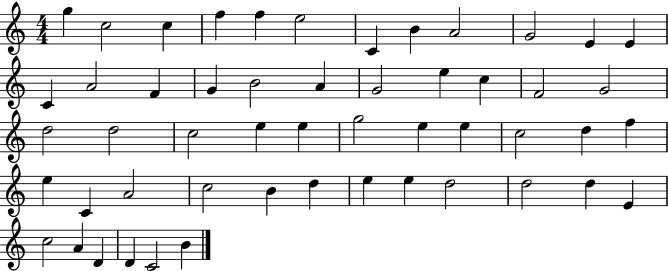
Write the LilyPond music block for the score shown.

{
  \clef treble
  \numericTimeSignature
  \time 4/4
  \key c \major
  g''4 c''2 c''4 | f''4 f''4 e''2 | c'4 b'4 a'2 | g'2 e'4 e'4 | \break c'4 a'2 f'4 | g'4 b'2 a'4 | g'2 e''4 c''4 | f'2 g'2 | \break d''2 d''2 | c''2 e''4 e''4 | g''2 e''4 e''4 | c''2 d''4 f''4 | \break e''4 c'4 a'2 | c''2 b'4 d''4 | e''4 e''4 d''2 | d''2 d''4 e'4 | \break c''2 a'4 d'4 | d'4 c'2 b'4 | \bar "|."
}